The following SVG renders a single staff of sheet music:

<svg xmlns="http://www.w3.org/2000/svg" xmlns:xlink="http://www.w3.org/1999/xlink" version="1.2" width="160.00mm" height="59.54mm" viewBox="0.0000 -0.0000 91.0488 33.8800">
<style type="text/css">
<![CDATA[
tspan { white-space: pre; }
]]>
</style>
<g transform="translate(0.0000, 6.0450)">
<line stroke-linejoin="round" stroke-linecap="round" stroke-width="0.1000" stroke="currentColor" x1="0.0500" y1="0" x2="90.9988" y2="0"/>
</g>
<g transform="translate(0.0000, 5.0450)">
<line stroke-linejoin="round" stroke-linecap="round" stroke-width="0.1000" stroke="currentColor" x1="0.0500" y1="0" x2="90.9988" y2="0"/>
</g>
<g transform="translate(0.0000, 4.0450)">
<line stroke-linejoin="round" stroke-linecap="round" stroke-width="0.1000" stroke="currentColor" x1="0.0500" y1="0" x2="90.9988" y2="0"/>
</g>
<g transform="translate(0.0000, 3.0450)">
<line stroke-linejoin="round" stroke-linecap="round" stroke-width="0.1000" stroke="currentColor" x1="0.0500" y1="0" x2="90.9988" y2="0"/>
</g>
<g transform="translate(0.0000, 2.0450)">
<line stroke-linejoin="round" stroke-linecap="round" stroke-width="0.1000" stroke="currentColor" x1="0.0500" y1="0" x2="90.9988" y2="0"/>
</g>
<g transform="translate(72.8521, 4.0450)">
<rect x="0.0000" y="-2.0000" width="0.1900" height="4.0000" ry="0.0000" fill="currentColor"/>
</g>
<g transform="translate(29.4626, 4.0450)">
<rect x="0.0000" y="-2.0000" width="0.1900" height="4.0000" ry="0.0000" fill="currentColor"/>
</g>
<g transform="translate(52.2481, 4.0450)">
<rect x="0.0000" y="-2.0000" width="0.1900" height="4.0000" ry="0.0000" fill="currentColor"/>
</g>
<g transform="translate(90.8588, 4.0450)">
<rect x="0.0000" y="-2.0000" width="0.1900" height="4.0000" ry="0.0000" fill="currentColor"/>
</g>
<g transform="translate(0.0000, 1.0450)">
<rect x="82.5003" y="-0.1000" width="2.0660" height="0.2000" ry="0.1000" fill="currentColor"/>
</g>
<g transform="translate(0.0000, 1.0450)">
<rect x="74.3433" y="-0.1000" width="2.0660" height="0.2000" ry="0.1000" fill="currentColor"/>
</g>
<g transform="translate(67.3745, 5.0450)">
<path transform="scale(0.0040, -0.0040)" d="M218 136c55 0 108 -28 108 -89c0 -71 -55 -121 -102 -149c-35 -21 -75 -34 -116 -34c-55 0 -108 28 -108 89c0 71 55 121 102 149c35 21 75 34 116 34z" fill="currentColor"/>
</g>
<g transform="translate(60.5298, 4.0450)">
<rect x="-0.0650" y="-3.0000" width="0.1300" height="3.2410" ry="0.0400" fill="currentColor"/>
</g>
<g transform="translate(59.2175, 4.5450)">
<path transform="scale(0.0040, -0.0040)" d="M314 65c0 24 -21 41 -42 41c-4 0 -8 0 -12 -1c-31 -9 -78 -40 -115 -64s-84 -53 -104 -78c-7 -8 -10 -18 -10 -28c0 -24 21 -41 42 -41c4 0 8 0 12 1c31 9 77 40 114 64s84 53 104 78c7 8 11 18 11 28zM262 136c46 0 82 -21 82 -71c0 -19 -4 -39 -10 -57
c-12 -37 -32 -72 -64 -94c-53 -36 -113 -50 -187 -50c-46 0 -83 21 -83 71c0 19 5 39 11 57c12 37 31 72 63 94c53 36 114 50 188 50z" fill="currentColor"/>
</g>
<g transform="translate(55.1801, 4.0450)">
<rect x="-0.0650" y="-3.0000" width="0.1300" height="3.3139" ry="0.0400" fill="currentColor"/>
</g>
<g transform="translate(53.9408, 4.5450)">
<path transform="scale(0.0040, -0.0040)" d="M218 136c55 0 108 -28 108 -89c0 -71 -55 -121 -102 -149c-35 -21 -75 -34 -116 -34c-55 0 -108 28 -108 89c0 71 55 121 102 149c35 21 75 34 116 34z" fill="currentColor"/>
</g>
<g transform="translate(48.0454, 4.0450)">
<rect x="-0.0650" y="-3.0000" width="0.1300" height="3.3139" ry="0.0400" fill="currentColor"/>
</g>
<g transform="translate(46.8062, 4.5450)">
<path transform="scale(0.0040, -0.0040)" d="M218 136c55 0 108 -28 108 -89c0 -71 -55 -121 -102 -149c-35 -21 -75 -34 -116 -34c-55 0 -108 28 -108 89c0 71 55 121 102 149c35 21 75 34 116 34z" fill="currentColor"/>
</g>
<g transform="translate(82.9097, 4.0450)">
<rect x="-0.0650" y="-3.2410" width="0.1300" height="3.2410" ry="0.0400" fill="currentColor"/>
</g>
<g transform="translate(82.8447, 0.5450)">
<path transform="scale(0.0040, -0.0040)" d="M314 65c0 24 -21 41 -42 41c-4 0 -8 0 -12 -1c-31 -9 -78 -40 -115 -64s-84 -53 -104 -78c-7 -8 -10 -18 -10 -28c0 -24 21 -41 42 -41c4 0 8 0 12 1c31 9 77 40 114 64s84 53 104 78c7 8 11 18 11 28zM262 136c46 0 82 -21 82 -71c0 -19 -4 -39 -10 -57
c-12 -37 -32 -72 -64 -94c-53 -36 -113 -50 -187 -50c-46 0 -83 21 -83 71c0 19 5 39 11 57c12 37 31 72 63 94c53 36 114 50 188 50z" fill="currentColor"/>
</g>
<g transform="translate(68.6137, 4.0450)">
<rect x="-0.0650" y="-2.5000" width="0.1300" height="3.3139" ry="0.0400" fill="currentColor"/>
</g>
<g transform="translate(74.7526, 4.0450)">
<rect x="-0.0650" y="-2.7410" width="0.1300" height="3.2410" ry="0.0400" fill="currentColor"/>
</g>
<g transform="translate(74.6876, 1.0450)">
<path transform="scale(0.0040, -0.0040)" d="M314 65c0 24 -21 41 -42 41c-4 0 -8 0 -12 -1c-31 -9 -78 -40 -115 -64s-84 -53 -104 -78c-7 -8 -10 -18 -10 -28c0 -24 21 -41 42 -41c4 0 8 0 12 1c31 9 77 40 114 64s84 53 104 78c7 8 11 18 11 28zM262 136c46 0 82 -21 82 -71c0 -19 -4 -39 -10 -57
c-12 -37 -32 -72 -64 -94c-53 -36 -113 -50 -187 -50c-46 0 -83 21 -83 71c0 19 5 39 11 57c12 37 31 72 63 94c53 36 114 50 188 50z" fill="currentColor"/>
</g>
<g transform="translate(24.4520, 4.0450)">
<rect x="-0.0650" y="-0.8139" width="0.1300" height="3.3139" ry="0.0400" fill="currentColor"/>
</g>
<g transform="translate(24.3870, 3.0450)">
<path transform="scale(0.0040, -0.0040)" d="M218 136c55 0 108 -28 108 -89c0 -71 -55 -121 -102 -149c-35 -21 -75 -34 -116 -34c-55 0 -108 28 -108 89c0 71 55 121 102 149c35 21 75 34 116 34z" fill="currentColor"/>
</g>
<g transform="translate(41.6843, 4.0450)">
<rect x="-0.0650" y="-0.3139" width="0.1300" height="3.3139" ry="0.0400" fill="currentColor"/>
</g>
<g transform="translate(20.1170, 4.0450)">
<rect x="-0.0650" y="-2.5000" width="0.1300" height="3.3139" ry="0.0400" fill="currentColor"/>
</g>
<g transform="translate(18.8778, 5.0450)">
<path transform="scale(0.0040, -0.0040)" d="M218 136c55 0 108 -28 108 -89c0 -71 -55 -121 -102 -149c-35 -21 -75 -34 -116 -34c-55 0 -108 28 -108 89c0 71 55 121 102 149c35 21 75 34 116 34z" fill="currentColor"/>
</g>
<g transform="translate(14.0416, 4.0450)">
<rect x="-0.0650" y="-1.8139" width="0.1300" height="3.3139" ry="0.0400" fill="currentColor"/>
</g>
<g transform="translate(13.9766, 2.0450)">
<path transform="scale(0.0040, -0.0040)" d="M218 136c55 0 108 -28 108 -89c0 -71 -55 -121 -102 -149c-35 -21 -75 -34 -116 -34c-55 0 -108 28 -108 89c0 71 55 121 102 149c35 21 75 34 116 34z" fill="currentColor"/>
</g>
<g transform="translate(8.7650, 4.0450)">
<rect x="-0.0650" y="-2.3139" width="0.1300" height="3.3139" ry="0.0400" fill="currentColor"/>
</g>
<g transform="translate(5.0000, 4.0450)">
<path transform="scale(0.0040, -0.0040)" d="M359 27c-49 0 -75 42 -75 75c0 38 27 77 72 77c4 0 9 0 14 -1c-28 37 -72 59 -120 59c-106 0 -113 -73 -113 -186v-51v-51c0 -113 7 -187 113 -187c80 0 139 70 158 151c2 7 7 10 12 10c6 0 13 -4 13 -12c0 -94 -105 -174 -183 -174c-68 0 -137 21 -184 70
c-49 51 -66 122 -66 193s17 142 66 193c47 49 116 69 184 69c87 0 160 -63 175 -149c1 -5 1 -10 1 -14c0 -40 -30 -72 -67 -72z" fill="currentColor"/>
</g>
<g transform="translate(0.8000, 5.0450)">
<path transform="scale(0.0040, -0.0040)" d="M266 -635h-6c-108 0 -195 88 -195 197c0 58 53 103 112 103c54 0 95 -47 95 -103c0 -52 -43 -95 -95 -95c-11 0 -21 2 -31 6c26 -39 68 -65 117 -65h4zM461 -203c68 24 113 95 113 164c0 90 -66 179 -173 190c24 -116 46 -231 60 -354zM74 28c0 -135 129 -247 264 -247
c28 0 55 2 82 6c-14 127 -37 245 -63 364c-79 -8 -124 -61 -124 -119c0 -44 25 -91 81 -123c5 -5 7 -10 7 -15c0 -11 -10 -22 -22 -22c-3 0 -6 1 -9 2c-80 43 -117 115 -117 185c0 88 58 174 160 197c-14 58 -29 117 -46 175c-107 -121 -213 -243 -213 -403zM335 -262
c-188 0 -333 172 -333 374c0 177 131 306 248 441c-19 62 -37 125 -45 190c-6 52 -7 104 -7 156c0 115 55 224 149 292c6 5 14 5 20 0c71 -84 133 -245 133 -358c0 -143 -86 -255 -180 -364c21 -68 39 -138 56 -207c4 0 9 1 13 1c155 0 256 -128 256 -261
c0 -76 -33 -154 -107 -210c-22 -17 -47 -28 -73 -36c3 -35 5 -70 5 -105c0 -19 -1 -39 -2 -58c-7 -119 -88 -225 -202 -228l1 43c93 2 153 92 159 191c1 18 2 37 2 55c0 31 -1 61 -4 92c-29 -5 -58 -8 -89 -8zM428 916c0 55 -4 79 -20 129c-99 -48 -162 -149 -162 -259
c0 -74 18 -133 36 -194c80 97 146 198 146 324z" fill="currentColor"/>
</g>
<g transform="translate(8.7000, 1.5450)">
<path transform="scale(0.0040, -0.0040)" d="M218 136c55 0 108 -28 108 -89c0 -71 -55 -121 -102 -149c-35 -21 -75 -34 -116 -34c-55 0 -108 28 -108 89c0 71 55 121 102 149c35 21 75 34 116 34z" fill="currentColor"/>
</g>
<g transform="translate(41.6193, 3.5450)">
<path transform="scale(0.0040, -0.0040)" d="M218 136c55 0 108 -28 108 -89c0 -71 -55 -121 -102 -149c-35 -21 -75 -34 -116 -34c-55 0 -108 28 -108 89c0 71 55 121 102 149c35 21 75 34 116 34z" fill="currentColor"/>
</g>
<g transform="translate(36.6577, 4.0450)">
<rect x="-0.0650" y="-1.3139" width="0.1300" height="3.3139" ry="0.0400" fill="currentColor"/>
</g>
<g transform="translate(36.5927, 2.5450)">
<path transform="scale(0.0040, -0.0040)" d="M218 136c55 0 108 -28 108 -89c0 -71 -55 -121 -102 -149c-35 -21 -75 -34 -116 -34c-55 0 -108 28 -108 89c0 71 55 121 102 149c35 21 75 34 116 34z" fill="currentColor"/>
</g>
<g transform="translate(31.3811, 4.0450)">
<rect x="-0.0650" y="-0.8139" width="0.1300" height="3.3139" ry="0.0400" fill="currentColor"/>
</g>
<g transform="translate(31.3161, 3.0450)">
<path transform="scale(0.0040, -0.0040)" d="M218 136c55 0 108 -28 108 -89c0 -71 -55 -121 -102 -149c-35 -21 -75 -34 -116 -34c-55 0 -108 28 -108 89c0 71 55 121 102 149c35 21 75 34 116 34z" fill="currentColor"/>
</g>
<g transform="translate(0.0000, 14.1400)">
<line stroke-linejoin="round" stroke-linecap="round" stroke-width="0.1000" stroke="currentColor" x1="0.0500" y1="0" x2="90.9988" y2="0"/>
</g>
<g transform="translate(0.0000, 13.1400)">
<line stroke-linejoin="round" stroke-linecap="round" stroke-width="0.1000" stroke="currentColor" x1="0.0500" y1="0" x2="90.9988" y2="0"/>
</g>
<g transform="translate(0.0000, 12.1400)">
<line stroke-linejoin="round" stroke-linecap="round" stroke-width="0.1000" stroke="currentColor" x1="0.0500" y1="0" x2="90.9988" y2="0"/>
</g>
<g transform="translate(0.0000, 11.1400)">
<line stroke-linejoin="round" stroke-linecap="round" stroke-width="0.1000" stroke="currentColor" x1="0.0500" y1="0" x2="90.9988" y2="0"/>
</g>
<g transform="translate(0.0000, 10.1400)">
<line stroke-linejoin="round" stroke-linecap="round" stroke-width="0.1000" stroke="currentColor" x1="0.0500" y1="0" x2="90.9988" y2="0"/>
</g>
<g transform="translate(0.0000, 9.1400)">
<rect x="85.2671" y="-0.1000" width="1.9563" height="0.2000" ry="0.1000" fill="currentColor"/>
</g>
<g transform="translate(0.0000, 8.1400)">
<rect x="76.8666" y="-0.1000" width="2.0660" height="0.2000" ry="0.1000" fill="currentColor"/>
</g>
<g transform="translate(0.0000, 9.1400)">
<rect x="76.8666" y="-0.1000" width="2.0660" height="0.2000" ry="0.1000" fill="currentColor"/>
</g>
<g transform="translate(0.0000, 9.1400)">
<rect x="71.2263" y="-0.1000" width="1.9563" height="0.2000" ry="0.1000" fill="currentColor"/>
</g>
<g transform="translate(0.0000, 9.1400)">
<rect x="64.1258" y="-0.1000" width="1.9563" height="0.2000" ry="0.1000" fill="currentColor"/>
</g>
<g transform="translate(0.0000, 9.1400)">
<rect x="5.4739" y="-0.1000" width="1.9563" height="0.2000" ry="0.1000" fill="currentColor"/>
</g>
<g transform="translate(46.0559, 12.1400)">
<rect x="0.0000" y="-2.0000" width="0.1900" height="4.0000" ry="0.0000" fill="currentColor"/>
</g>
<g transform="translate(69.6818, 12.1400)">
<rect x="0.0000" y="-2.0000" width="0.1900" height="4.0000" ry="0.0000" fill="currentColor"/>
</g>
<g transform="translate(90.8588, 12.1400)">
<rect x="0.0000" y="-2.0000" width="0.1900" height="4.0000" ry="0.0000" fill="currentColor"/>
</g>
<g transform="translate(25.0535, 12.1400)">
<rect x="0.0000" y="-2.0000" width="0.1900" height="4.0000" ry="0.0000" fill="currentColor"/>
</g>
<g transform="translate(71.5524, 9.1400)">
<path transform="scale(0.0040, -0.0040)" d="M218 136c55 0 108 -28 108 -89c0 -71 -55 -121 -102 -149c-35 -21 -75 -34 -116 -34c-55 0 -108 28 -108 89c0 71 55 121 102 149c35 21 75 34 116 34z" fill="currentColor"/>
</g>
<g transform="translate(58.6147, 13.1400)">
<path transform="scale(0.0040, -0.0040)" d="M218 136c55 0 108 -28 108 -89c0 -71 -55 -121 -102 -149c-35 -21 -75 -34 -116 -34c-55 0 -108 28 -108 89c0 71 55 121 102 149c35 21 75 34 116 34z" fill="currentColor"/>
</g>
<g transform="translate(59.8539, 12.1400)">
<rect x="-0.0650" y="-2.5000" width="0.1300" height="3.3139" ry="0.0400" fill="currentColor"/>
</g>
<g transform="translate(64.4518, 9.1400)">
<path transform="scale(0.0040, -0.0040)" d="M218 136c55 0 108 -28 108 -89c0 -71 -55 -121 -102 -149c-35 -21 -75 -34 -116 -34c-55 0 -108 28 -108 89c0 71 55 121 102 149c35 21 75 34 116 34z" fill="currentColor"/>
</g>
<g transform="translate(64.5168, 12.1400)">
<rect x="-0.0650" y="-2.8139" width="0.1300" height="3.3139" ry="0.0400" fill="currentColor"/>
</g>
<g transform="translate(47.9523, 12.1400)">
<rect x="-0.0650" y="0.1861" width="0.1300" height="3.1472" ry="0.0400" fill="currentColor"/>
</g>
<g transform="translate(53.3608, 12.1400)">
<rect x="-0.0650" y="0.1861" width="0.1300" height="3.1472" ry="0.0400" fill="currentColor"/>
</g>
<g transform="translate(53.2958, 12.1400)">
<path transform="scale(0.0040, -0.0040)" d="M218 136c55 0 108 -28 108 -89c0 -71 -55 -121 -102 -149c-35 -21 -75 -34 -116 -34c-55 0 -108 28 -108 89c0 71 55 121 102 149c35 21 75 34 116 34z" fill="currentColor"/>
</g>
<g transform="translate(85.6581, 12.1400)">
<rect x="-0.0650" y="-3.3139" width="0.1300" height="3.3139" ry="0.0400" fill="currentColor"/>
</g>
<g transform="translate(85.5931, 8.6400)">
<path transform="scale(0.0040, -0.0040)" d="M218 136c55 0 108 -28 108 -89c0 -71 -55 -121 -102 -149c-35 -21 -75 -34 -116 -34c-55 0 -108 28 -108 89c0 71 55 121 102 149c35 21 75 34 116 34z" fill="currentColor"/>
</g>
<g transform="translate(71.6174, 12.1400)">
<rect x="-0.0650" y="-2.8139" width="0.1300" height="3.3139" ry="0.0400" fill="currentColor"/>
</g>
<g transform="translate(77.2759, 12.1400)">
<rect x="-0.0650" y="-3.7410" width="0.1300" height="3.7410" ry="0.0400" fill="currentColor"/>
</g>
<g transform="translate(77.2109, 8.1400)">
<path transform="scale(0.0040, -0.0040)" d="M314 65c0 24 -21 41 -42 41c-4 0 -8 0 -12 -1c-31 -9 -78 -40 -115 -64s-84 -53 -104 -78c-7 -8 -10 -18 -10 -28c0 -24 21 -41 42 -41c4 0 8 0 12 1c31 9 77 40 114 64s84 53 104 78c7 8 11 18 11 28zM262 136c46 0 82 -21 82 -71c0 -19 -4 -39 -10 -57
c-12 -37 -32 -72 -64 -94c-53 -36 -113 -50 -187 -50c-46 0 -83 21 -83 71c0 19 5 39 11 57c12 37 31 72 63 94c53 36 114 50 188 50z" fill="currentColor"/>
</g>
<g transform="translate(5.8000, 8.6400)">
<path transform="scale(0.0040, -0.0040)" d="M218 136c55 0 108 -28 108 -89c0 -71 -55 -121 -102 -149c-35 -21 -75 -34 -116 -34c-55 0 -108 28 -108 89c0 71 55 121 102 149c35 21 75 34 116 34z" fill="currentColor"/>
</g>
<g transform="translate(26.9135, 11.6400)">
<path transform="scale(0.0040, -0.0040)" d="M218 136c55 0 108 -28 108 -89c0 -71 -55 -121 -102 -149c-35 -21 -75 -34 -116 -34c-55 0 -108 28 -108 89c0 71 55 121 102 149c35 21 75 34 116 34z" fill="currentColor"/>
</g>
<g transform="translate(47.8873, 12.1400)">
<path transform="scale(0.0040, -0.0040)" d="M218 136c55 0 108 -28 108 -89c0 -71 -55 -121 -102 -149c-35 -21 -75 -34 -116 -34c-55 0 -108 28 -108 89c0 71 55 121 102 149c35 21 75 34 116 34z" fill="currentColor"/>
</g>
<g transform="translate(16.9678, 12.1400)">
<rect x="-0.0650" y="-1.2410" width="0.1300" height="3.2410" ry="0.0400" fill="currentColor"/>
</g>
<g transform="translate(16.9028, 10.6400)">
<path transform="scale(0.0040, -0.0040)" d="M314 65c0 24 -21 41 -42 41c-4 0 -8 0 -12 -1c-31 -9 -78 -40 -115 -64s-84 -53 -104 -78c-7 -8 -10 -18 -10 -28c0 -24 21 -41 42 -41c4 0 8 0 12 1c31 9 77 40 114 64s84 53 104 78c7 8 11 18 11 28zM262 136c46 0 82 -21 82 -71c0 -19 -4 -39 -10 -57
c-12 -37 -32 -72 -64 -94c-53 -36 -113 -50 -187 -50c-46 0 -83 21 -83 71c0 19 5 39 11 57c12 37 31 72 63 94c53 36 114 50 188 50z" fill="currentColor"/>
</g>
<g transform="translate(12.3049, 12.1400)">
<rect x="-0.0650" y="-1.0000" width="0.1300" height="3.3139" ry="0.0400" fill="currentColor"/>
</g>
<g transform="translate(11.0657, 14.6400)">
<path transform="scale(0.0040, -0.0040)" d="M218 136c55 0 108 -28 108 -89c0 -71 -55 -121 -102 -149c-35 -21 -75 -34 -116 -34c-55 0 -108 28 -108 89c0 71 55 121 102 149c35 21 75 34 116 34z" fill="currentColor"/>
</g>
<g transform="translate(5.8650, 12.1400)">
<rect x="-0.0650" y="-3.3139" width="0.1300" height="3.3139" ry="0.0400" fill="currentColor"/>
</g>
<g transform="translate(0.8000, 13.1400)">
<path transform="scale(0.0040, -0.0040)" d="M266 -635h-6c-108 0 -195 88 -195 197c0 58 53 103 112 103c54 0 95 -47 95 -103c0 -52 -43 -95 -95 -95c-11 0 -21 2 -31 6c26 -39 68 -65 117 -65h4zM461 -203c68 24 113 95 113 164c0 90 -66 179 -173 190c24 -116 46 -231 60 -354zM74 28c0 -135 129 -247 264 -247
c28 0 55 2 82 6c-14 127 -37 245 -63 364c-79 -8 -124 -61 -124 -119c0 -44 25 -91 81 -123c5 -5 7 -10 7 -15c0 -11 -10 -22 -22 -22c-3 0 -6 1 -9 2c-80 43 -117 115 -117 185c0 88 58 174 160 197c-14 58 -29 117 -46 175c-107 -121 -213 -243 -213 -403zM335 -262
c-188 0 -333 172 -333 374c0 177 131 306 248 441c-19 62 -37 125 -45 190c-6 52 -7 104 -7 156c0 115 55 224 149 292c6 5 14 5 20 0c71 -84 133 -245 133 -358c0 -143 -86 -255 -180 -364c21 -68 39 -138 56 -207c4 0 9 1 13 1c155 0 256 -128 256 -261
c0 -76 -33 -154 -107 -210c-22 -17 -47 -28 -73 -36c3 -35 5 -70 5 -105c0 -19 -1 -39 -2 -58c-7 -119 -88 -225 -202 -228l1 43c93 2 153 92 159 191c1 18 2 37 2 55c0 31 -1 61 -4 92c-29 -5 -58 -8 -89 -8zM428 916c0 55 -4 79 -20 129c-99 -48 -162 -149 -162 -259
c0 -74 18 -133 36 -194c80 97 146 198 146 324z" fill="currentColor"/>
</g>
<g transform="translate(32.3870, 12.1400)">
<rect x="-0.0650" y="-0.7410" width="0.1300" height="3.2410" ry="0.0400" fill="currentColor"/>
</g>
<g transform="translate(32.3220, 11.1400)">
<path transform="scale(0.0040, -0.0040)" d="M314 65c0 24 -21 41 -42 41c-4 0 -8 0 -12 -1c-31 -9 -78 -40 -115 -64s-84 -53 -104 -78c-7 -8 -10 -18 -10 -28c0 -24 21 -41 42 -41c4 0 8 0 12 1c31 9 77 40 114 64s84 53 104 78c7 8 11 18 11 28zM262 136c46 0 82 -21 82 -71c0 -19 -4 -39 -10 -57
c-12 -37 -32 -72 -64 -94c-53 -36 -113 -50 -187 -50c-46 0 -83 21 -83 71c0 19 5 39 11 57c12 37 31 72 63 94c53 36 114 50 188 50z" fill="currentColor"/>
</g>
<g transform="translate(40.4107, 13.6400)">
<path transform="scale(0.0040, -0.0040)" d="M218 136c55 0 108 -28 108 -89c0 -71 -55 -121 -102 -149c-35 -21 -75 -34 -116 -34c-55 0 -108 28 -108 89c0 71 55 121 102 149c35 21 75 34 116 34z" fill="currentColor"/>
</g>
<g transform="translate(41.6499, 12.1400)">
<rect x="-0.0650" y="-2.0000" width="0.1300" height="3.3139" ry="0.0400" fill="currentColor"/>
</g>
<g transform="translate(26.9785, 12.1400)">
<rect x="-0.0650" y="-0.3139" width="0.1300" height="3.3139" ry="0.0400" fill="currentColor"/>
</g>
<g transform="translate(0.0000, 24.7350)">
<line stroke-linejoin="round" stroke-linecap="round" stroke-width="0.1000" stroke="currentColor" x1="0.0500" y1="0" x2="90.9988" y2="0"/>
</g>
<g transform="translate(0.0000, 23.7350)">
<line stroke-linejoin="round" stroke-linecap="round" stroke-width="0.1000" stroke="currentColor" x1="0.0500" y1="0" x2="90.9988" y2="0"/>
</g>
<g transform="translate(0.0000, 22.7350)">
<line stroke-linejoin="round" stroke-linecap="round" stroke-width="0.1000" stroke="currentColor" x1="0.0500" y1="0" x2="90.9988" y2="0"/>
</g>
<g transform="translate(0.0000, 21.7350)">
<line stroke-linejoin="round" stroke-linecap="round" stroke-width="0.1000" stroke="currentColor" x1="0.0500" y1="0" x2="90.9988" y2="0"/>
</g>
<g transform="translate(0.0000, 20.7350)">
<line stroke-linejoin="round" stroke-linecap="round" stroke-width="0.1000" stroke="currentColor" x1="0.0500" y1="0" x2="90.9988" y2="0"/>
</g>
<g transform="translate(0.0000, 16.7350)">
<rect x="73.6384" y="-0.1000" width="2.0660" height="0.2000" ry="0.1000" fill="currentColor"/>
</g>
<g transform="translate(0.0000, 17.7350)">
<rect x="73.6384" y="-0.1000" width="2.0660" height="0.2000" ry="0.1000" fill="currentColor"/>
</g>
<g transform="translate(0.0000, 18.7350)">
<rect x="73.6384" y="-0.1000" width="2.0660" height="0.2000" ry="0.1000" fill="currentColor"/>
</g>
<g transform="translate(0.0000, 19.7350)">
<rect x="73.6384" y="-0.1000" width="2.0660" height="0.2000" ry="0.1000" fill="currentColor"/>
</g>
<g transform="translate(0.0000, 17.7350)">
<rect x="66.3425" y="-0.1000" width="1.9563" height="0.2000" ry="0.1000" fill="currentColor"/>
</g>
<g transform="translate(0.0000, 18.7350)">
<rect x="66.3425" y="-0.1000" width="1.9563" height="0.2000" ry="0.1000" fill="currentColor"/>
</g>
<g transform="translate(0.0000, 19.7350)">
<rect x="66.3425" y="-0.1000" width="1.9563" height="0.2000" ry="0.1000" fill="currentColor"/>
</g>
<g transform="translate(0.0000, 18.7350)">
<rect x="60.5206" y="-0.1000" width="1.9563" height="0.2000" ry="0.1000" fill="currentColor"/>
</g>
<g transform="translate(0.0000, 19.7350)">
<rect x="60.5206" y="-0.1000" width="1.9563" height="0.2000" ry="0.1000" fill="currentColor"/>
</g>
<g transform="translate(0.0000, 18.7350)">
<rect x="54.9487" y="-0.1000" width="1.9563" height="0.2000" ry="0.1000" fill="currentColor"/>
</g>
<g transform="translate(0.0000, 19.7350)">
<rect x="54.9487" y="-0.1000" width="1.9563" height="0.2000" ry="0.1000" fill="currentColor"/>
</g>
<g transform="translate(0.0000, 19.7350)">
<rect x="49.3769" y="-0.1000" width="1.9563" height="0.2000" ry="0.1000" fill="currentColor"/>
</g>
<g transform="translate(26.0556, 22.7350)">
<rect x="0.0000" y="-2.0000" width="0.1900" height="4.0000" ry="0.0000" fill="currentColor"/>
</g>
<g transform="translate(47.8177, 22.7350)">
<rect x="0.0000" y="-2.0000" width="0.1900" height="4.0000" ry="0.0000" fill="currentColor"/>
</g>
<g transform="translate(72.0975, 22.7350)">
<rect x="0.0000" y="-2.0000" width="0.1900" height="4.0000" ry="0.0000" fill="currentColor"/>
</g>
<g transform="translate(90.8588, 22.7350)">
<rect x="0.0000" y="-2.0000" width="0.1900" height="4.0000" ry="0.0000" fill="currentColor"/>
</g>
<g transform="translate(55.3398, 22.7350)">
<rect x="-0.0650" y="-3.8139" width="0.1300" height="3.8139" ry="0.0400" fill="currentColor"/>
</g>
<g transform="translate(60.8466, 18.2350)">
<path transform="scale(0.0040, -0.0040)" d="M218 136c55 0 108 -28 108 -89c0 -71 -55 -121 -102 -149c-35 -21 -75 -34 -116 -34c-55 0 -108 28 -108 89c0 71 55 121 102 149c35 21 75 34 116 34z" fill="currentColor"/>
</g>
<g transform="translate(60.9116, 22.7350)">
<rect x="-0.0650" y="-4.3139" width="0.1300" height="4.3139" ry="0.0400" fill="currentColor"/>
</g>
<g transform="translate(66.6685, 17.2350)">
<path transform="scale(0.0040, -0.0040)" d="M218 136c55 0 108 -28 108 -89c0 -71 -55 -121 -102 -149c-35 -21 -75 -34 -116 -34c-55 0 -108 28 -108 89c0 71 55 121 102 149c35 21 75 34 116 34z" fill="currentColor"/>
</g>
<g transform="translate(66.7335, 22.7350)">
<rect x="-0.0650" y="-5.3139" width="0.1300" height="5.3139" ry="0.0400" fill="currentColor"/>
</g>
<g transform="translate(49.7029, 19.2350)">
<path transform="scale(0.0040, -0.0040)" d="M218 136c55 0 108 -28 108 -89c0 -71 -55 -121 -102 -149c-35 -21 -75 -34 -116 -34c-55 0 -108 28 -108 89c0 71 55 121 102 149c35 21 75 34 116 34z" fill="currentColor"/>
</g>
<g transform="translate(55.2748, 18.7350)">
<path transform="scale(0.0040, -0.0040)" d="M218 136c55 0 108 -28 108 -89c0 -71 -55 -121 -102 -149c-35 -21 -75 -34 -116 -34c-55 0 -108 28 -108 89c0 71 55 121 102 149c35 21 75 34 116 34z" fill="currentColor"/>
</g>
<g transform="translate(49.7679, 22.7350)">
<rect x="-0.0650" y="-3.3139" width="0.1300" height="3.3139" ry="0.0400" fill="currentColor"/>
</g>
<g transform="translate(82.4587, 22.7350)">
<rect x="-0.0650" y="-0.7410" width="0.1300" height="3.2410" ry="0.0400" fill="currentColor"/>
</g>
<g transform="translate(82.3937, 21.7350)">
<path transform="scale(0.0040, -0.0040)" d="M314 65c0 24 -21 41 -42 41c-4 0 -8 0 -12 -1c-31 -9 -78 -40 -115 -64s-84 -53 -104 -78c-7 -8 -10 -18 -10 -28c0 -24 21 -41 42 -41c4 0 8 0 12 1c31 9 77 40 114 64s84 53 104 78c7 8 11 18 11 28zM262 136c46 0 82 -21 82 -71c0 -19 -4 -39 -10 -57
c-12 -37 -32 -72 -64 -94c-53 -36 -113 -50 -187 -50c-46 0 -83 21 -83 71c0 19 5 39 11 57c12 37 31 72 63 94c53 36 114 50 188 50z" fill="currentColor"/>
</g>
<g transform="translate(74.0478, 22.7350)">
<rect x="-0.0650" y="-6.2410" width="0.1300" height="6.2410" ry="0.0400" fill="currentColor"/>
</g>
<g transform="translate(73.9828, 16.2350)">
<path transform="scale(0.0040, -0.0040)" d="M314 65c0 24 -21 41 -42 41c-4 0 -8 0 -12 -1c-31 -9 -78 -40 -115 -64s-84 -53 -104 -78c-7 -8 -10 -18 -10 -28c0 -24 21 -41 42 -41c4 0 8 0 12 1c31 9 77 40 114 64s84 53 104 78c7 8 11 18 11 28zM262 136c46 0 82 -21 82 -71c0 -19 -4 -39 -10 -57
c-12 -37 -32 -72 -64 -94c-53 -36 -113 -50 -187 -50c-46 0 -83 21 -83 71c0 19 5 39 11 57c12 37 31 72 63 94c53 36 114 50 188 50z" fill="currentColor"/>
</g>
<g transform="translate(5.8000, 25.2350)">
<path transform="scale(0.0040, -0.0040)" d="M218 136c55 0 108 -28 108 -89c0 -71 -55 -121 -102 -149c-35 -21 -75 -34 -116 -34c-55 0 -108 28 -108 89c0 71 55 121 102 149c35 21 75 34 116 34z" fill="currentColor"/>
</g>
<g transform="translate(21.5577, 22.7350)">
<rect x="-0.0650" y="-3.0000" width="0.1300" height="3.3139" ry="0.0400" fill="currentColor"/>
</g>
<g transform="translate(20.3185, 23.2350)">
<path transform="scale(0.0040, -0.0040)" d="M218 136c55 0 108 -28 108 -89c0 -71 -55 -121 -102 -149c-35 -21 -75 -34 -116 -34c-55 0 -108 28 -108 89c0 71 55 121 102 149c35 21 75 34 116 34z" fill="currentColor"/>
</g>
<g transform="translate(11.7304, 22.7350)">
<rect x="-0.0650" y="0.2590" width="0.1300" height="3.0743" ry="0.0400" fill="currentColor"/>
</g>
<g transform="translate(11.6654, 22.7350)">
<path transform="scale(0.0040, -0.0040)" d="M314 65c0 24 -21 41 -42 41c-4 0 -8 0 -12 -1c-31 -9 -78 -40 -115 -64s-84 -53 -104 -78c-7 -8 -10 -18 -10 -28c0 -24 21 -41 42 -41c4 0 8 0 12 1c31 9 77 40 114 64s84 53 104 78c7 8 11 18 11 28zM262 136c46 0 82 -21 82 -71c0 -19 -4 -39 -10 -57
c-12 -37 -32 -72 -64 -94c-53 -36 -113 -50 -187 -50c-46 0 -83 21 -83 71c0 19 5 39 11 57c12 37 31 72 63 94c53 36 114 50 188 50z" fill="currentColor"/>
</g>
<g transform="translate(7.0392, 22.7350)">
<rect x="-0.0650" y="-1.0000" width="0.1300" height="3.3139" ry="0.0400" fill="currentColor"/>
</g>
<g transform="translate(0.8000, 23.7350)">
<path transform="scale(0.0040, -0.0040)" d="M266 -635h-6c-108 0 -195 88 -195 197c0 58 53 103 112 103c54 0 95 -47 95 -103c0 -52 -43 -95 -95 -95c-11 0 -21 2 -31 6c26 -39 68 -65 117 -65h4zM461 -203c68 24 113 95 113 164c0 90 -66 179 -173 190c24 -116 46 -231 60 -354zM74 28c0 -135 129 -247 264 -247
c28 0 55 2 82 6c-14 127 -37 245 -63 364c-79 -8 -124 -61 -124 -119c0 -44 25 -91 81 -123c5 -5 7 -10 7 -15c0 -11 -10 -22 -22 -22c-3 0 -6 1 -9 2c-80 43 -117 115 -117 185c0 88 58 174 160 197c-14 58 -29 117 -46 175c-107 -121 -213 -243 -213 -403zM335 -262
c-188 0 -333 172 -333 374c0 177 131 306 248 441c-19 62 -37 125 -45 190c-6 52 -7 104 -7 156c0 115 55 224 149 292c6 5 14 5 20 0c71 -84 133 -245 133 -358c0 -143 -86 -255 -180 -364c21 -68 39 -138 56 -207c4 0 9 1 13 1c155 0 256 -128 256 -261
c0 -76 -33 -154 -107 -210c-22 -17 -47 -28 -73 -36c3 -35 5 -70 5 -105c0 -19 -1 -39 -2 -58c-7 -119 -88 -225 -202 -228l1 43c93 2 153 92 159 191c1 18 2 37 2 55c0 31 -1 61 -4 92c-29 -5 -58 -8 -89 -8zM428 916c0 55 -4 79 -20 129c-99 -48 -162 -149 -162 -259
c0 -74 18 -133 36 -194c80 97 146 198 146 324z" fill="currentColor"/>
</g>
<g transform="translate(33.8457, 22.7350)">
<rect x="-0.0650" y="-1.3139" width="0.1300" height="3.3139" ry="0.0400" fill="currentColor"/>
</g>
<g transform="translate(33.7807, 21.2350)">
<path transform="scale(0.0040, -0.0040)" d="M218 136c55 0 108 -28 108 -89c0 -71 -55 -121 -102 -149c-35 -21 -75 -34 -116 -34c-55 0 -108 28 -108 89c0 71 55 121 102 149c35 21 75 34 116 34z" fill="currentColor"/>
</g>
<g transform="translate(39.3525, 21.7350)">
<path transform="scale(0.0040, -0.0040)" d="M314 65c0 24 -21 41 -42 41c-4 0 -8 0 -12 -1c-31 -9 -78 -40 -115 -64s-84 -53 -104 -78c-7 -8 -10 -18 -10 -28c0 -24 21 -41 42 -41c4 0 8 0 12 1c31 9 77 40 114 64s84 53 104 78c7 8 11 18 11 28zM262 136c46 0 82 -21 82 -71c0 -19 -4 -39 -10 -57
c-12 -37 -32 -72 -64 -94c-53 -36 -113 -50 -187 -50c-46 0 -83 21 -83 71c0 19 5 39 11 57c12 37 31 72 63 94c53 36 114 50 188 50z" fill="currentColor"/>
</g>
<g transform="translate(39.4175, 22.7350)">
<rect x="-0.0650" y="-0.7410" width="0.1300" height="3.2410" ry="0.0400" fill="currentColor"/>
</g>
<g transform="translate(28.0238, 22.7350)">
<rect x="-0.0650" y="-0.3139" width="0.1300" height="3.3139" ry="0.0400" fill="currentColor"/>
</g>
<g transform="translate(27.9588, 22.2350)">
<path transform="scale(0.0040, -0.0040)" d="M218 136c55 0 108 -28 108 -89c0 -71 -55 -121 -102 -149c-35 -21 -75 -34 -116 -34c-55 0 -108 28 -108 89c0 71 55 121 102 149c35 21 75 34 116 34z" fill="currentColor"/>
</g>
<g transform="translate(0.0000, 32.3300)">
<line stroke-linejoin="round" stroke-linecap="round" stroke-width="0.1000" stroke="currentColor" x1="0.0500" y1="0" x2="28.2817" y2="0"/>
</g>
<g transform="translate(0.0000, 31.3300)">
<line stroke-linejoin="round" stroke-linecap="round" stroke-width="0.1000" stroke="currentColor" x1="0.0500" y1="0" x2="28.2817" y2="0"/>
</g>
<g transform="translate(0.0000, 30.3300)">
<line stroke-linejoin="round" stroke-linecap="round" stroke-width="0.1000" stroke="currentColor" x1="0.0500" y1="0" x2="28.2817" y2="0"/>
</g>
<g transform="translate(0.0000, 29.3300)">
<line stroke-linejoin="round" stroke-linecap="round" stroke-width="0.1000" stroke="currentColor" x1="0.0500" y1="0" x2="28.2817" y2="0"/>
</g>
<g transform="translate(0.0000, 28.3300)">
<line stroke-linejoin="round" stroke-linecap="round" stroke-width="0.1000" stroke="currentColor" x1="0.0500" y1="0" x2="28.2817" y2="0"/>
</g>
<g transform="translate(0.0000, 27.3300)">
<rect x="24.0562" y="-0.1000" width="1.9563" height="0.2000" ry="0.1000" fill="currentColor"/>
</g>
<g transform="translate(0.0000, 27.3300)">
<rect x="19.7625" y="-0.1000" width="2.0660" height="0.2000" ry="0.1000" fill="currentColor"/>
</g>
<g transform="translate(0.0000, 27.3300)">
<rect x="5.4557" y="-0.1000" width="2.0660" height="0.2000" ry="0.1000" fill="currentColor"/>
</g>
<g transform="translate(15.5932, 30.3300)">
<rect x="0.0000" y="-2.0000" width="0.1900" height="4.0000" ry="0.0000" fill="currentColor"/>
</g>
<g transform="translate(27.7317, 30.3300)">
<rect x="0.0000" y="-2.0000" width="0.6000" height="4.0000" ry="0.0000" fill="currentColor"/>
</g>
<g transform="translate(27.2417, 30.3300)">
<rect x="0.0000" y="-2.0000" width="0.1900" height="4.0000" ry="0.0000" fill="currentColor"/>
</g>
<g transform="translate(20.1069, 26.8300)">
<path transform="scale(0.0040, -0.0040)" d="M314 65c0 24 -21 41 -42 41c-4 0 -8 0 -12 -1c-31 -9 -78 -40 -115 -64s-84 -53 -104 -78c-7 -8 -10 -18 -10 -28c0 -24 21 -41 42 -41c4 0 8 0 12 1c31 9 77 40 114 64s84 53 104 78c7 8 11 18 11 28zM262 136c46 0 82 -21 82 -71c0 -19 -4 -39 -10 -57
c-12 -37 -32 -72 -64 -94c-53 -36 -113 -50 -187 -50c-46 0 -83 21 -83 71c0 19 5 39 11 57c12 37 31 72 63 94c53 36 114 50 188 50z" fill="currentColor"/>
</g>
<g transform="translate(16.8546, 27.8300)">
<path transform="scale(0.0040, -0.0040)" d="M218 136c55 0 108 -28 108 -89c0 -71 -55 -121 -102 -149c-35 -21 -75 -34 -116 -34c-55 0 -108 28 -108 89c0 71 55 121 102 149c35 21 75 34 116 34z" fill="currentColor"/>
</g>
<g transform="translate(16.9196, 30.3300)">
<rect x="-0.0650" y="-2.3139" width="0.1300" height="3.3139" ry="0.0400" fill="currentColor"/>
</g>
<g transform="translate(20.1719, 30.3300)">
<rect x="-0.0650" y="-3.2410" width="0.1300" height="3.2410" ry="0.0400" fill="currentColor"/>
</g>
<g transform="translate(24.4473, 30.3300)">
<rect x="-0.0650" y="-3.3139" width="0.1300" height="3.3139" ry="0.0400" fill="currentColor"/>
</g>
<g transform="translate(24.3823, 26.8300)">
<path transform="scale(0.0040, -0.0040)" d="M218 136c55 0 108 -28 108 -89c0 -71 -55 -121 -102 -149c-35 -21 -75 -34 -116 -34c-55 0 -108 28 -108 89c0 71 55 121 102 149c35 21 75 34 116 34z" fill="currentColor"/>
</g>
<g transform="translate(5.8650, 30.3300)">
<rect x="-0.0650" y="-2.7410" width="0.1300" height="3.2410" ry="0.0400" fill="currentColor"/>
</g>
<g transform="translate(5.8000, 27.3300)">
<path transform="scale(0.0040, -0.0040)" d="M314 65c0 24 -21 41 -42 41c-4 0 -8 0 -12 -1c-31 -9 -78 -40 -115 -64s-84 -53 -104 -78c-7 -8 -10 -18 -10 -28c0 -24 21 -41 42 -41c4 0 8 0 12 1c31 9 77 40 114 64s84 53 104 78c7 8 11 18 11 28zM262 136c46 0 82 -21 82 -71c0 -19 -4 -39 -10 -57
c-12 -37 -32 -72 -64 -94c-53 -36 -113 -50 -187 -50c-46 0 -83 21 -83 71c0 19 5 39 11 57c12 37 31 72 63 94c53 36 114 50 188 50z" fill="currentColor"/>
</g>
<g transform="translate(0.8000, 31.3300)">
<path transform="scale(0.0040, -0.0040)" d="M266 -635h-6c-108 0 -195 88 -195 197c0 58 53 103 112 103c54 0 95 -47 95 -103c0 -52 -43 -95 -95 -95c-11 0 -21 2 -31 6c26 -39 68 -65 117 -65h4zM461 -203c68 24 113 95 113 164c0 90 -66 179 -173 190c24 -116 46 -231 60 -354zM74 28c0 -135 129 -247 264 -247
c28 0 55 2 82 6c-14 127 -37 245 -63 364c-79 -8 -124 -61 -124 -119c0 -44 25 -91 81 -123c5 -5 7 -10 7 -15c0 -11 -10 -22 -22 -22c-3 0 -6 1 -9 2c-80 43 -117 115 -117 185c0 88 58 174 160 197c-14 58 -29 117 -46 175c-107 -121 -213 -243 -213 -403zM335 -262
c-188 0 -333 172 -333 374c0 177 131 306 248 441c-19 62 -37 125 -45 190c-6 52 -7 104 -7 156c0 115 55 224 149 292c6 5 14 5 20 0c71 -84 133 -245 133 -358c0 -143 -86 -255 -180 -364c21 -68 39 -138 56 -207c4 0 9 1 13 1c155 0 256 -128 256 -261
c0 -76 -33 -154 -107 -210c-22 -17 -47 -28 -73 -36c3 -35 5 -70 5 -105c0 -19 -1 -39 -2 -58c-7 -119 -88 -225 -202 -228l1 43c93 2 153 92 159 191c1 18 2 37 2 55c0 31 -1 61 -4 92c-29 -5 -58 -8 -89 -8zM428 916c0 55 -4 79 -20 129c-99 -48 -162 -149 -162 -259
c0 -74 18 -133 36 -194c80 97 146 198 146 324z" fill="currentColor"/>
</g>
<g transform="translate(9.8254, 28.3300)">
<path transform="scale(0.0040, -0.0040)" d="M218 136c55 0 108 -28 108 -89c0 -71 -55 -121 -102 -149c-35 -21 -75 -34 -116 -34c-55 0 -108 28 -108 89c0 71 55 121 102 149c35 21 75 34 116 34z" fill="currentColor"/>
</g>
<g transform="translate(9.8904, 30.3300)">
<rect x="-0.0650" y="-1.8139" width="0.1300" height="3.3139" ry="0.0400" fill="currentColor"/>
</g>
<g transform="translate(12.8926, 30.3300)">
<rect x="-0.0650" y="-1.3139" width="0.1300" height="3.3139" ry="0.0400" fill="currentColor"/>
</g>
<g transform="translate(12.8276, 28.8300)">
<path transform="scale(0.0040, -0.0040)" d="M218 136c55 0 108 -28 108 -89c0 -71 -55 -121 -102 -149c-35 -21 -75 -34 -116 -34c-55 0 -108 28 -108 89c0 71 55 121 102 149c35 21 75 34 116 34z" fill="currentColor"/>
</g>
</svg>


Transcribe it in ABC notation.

X:1
T:
M:C
L:1/8
K:C
g2 f2 G2 d2 | d2 e2 c2 A2 | A2 A4 G2 | a4 b4 |
b2 D2 e4 | c2 d4 F2 | B2 B2 G2 a2 | a2 c'4 b2 |
D2 B4 A2 | c2 e2 d4 | b2 c'2 d'2 f'2 | a'4 d4 |
a4 f2 e2 | g2 b4 b2 |]